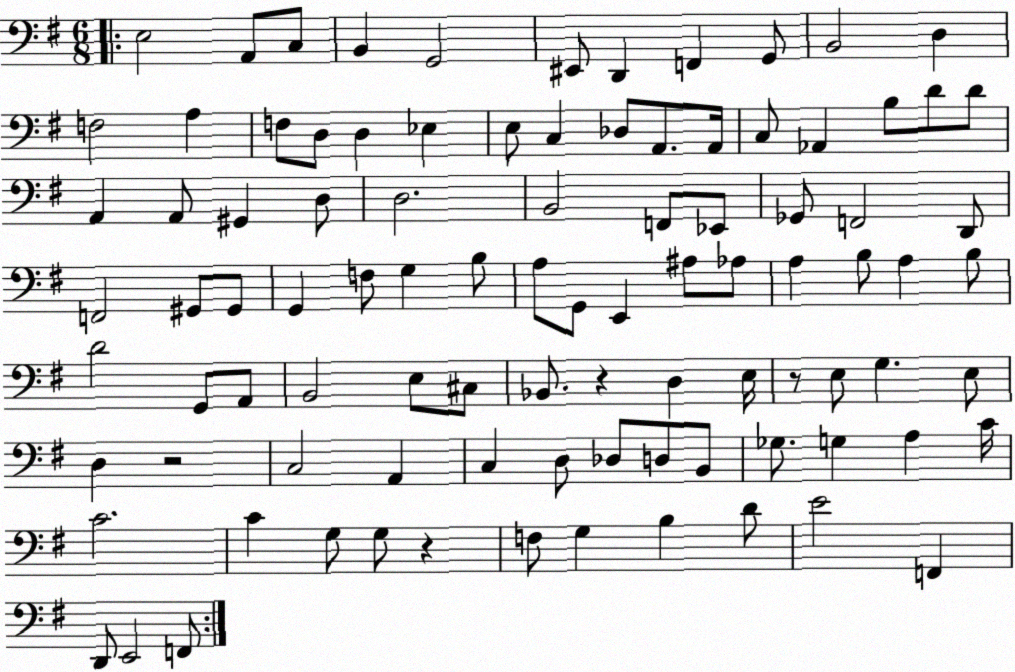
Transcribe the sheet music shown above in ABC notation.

X:1
T:
M:6/8
L:1/8
K:G clef=bass
|: E,4 A,, C, | B,,2 G,,4 | ^E,, D,,2 =F,,2 G,, | B,,4 D,2 |
=F,4 A,2 | =F, D, D,2 _E,2 | E, C,2 _D, A,,3/2 A,,/2 | C, _A,,2 B, D D |
A,,2 A,, ^G,,2 D, | D,6 | B,,4 =F,, _E,, | _G,, =F,,4 D,, |
=F,,4 ^G,, ^G,, | G,,2 =F, G,2 B, | A, G,, E,,2 ^A, _A, | A,2 B, A,2 B, |
D4 G,, A,, | B,,4 E, ^C, | _B,,3/2 z2 D,2 E,/2 | z E, G,3 E, |
D,2 z4 | C,4 A,,2 | C,2 D, _D, =D, B,, | _G,3/2 =G,2 A,2 C/2 |
C6 | C2 G, G, z2 | =F, G,2 B,2 D | E4 =F,,2 |
D,, E,,4 =F,, :|